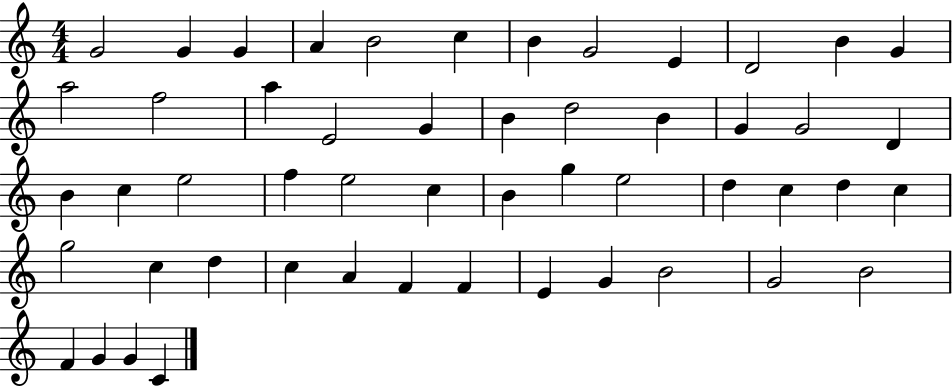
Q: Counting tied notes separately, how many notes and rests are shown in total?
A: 52